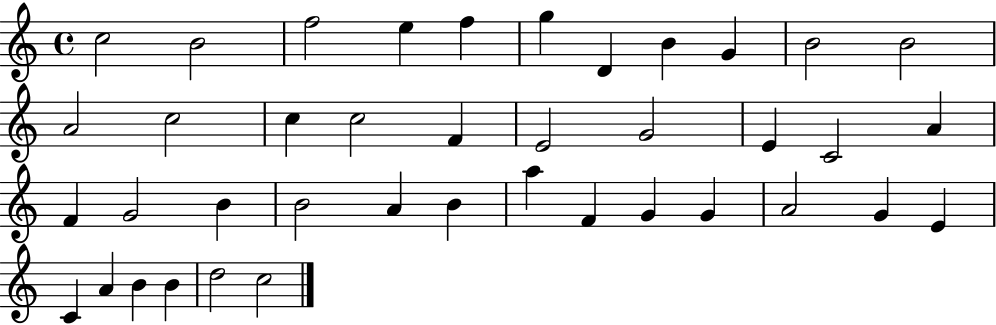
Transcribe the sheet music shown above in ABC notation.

X:1
T:
M:C
L:1/8
K:C
c4 B4 | f4 e2 f2 | g2 D2 B2 G2 | B4 B4 |
A4 c4 | c2 c4 F2 | E4 G4 | E2 C4 A2 |
F2 G4 B2 | B4 A2 B2 | a2 F2 G2 G2 | A4 G2 E2 |
C2 A2 B2 B2 | d4 c4 |]